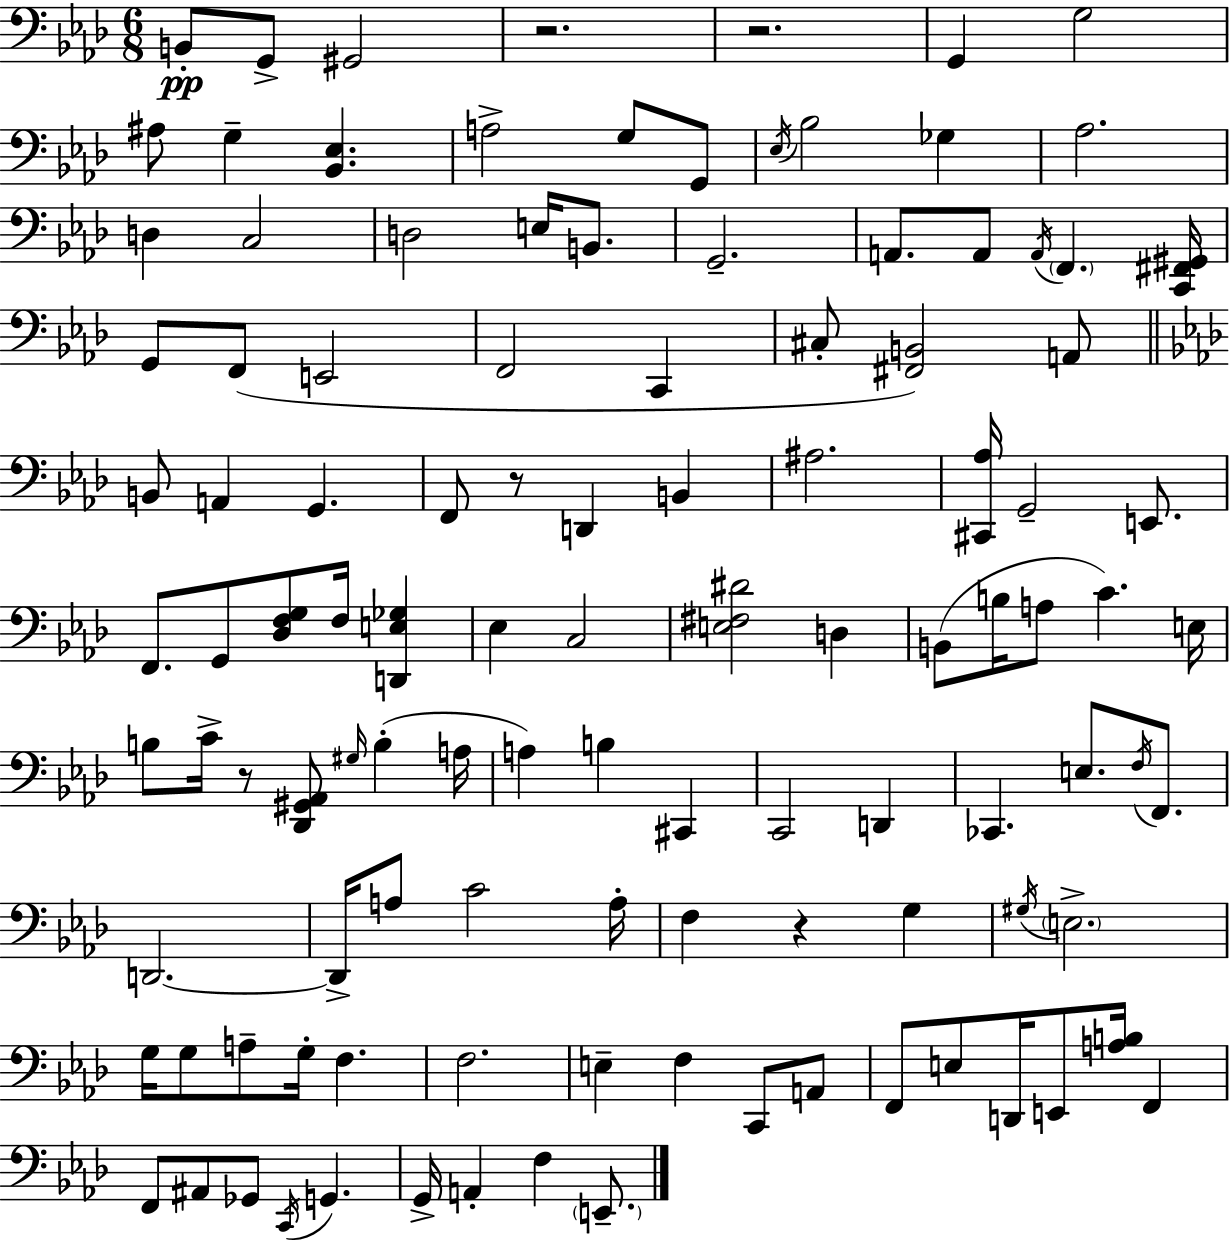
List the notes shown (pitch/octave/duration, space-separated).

B2/e G2/e G#2/h R/h. R/h. G2/q G3/h A#3/e G3/q [Bb2,Eb3]/q. A3/h G3/e G2/e {Eb3/s} Bb3/h Gb3/q Ab3/h. D3/q C3/h D3/h E3/s B2/e. G2/h. A2/e. A2/e {A2/s} F2/q. [C2,F#2,G#2]/s G2/e F2/e E2/h F2/h C2/q C#3/e [F#2,B2]/h A2/e B2/e A2/q G2/q. F2/e R/e D2/q B2/q A#3/h. [C#2,Ab3]/s G2/h E2/e. F2/e. G2/e [Db3,F3,G3]/e F3/s [D2,E3,Gb3]/q Eb3/q C3/h [E3,F#3,D#4]/h D3/q B2/e B3/s A3/e C4/q. E3/s B3/e C4/s R/e [Db2,G#2,Ab2]/e {G#3/s} B3/q A3/s A3/q B3/q C#2/q C2/h D2/q Cb2/q. E3/e. {F3/s} F2/e. D2/h. D2/s A3/e C4/h A3/s F3/q R/q G3/q {G#3/s} E3/h. G3/s G3/e A3/e G3/s F3/q. F3/h. E3/q F3/q C2/e A2/e F2/e E3/e D2/s E2/e [A3,B3]/s F2/q F2/e A#2/e Gb2/e {C2/s} G2/q. G2/s A2/q F3/q E2/e.